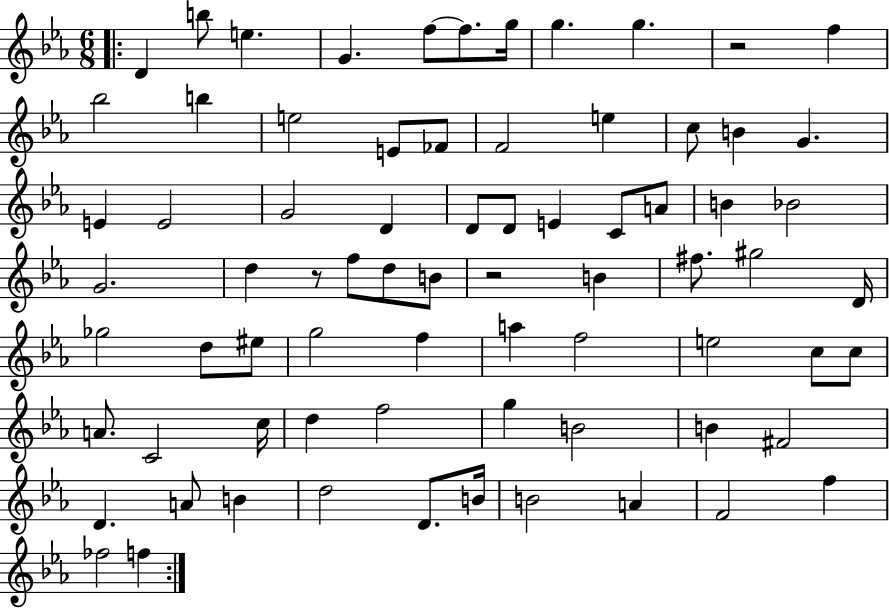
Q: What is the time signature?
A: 6/8